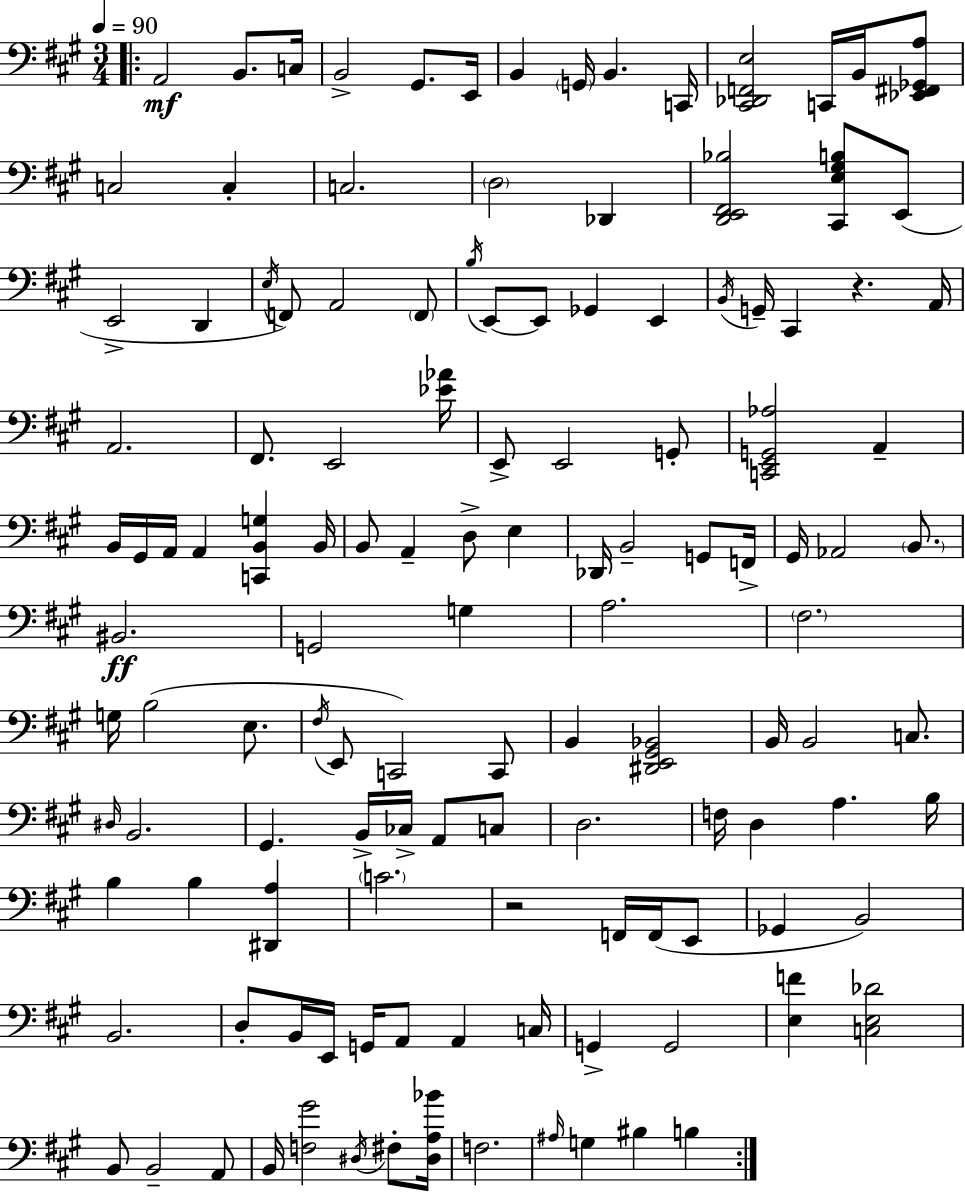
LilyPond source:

{
  \clef bass
  \numericTimeSignature
  \time 3/4
  \key a \major
  \tempo 4 = 90
  \repeat volta 2 { \bar ".|:" a,2\mf b,8. c16 | b,2-> gis,8. e,16 | b,4 \parenthesize g,16 b,4. c,16 | <cis, des, f, e>2 c,16 b,16 <ees, fis, ges, a>8 | \break c2 c4-. | c2. | \parenthesize d2 des,4 | <d, e, fis, bes>2 <cis, e gis b>8 e,8( | \break e,2-> d,4 | \acciaccatura { e16 }) f,8 a,2 \parenthesize f,8 | \acciaccatura { b16 } e,8~ e,8 ges,4 e,4 | \acciaccatura { b,16 } g,16-- cis,4 r4. a,16 | \break a,2. | fis,8. e,2 <ees' aes'>16 | e,8-> e,2 g,8-. | <c, e, g, aes>2 a,4-- | \break b,16 gis,16 a,16 a,4 <c, b, g>4 b,16 | b,8 a,4-- d8-> e4 | des,16 b,2-- g,8 f,16-> | gis,16 aes,2 \parenthesize b,8. | \break bis,2.\ff | g,2 g4 | a2. | \parenthesize fis2. | \break g16 b2( e8. | \acciaccatura { fis16 } e,8 c,2) c,8 | b,4 <dis, e, gis, bes,>2 | b,16 b,2 c8. | \break \grace { dis16 } b,2. | gis,4. b,16-> ces16-> a,8 c8 | d2. | f16 d4 a4. b16 | \break b4 b4 <dis, a>4 | \parenthesize c'2. | r2 f,16 f,16( e,8 | ges,4 b,2) | \break b,2. | d8-. b,16 e,16 g,16 a,8 a,4 c16 | g,4-> g,2 | <e f'>4 <c e des'>2 | \break b,8 b,2-- a,8 | b,16 <f gis'>2 \acciaccatura { dis16 } fis8-. <dis a bes'>16 | f2. | \grace { ais16 } g4 bis4 b4 | \break }
}